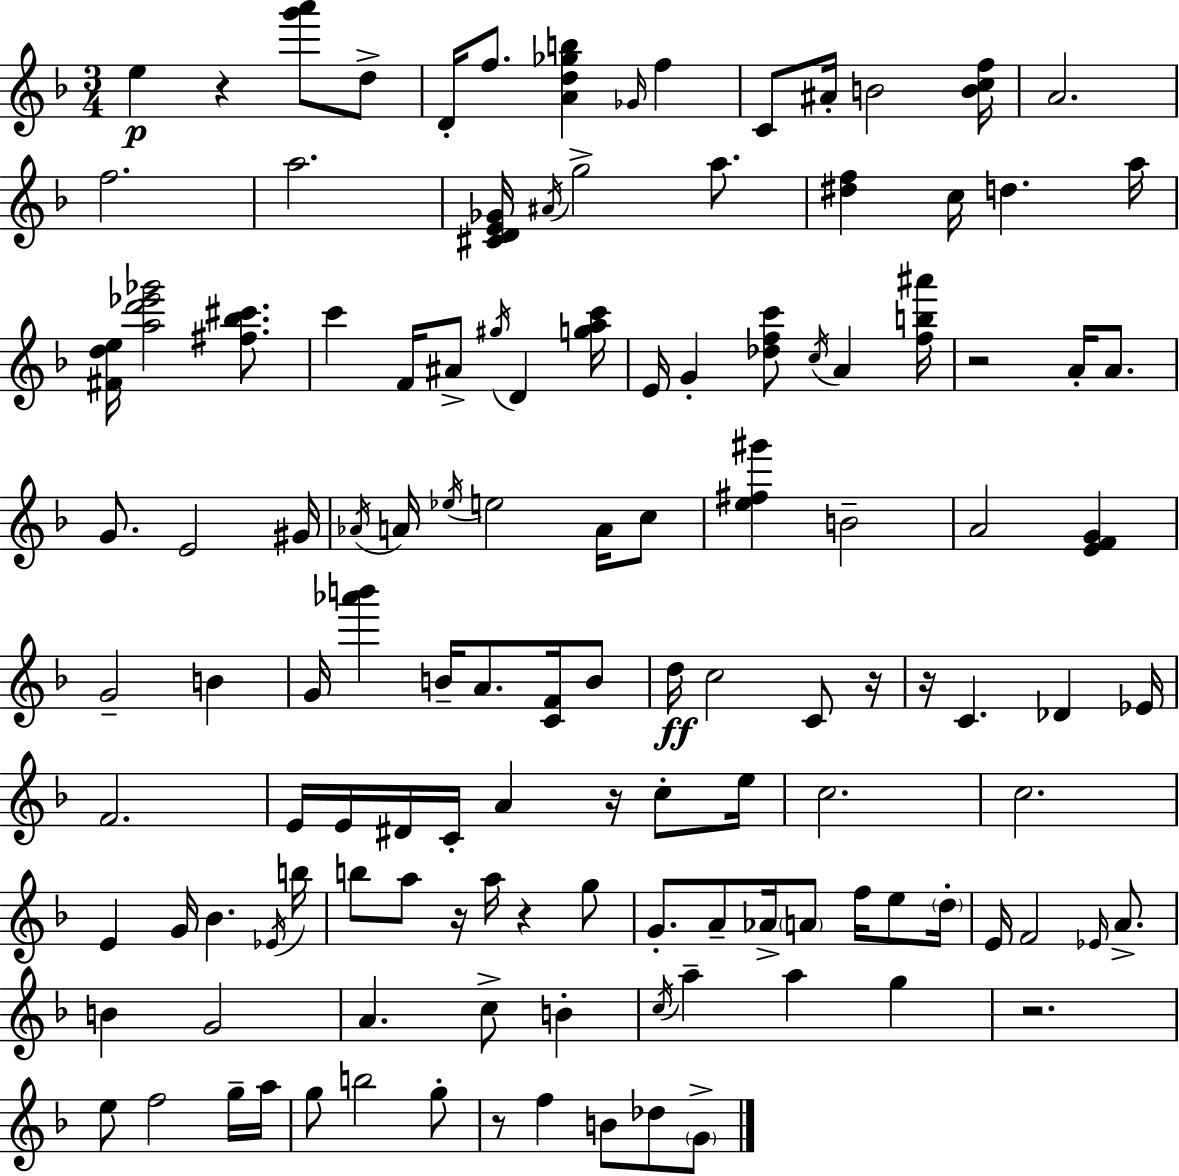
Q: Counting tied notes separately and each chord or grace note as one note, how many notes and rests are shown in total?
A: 126